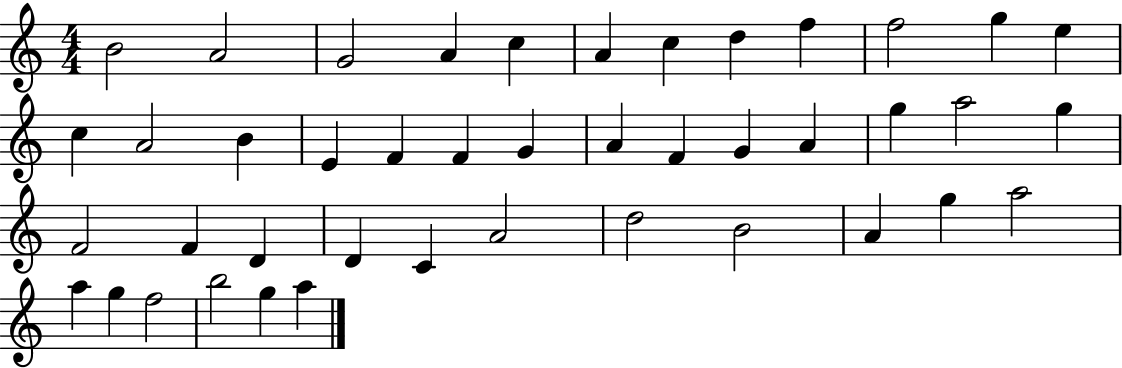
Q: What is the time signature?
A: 4/4